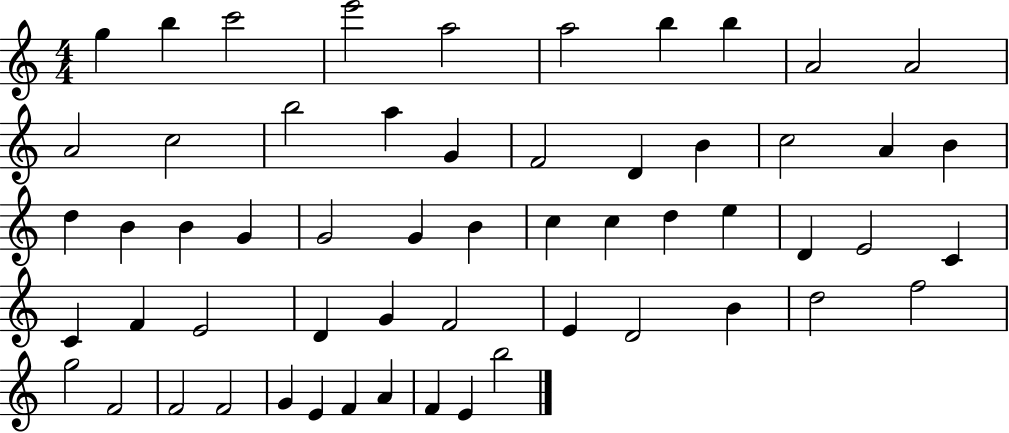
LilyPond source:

{
  \clef treble
  \numericTimeSignature
  \time 4/4
  \key c \major
  g''4 b''4 c'''2 | e'''2 a''2 | a''2 b''4 b''4 | a'2 a'2 | \break a'2 c''2 | b''2 a''4 g'4 | f'2 d'4 b'4 | c''2 a'4 b'4 | \break d''4 b'4 b'4 g'4 | g'2 g'4 b'4 | c''4 c''4 d''4 e''4 | d'4 e'2 c'4 | \break c'4 f'4 e'2 | d'4 g'4 f'2 | e'4 d'2 b'4 | d''2 f''2 | \break g''2 f'2 | f'2 f'2 | g'4 e'4 f'4 a'4 | f'4 e'4 b''2 | \break \bar "|."
}